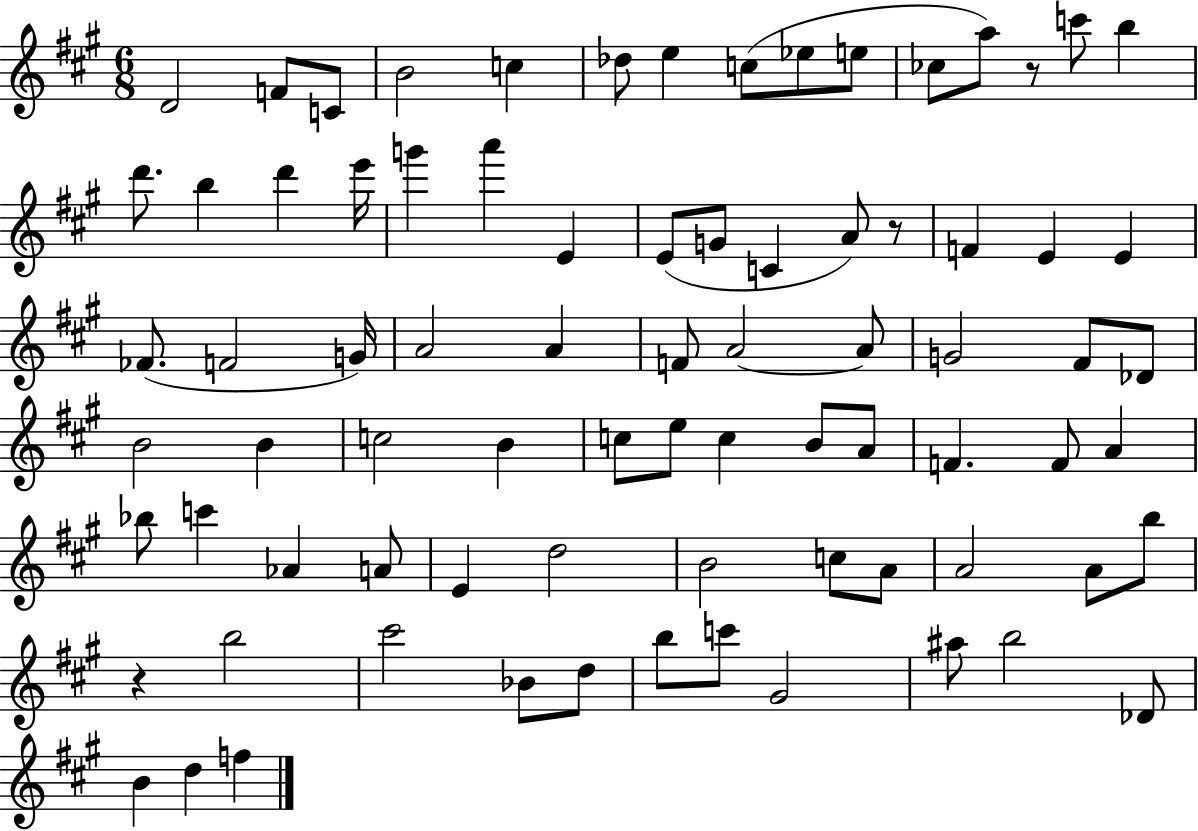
D4/h F4/e C4/e B4/h C5/q Db5/e E5/q C5/e Eb5/e E5/e Cb5/e A5/e R/e C6/e B5/q D6/e. B5/q D6/q E6/s G6/q A6/q E4/q E4/e G4/e C4/q A4/e R/e F4/q E4/q E4/q Fb4/e. F4/h G4/s A4/h A4/q F4/e A4/h A4/e G4/h F#4/e Db4/e B4/h B4/q C5/h B4/q C5/e E5/e C5/q B4/e A4/e F4/q. F4/e A4/q Bb5/e C6/q Ab4/q A4/e E4/q D5/h B4/h C5/e A4/e A4/h A4/e B5/e R/q B5/h C#6/h Bb4/e D5/e B5/e C6/e G#4/h A#5/e B5/h Db4/e B4/q D5/q F5/q